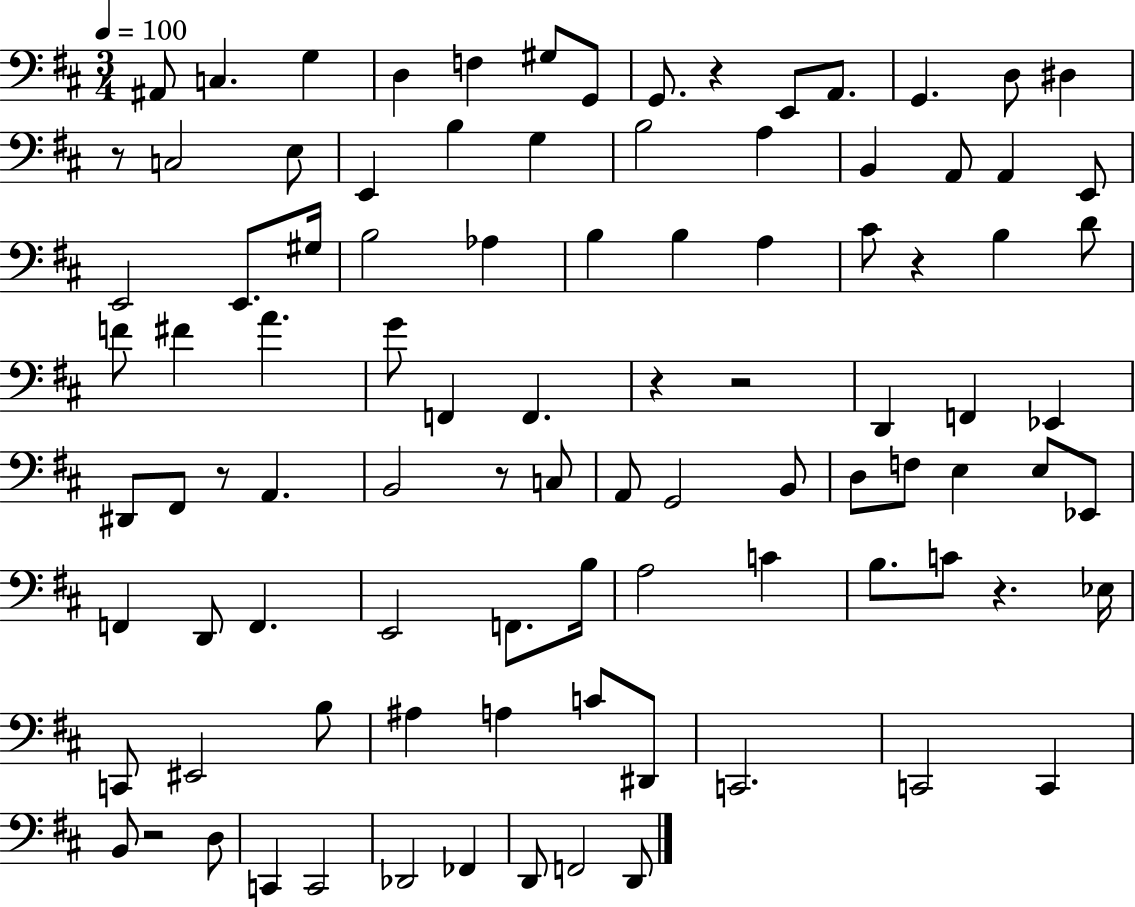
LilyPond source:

{
  \clef bass
  \numericTimeSignature
  \time 3/4
  \key d \major
  \tempo 4 = 100
  ais,8 c4. g4 | d4 f4 gis8 g,8 | g,8. r4 e,8 a,8. | g,4. d8 dis4 | \break r8 c2 e8 | e,4 b4 g4 | b2 a4 | b,4 a,8 a,4 e,8 | \break e,2 e,8. gis16 | b2 aes4 | b4 b4 a4 | cis'8 r4 b4 d'8 | \break f'8 fis'4 a'4. | g'8 f,4 f,4. | r4 r2 | d,4 f,4 ees,4 | \break dis,8 fis,8 r8 a,4. | b,2 r8 c8 | a,8 g,2 b,8 | d8 f8 e4 e8 ees,8 | \break f,4 d,8 f,4. | e,2 f,8. b16 | a2 c'4 | b8. c'8 r4. ees16 | \break c,8 eis,2 b8 | ais4 a4 c'8 dis,8 | c,2. | c,2 c,4 | \break b,8 r2 d8 | c,4 c,2 | des,2 fes,4 | d,8 f,2 d,8 | \break \bar "|."
}